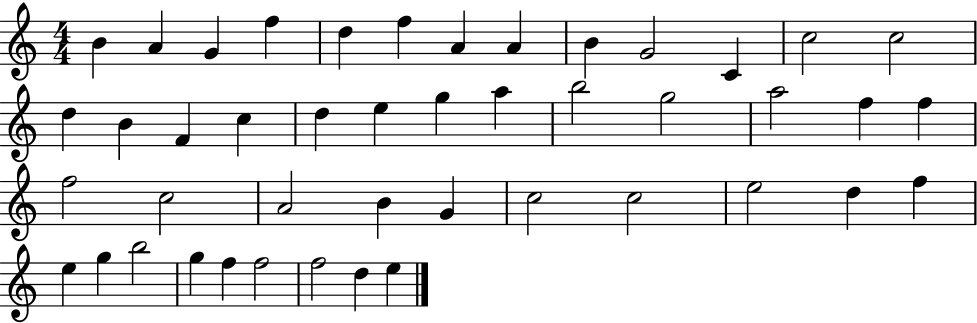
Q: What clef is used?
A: treble